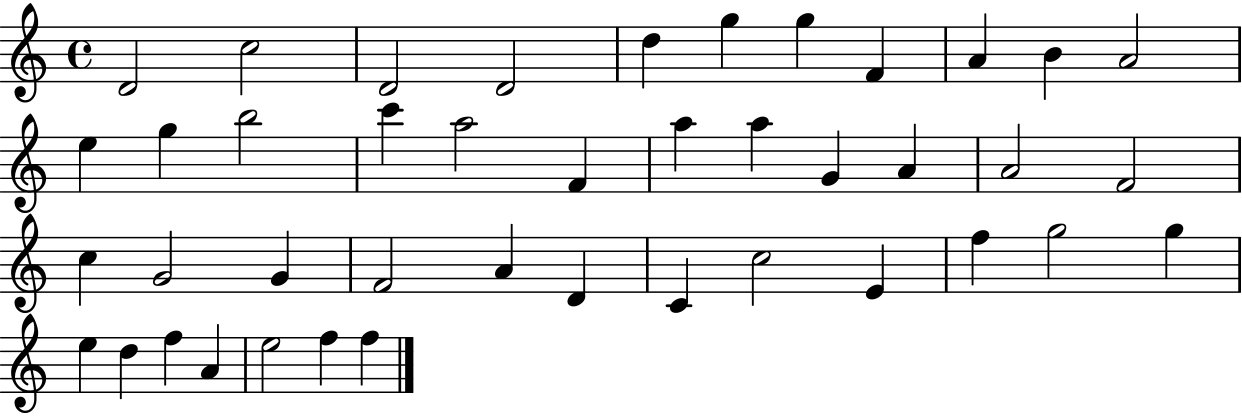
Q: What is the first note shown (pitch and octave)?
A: D4